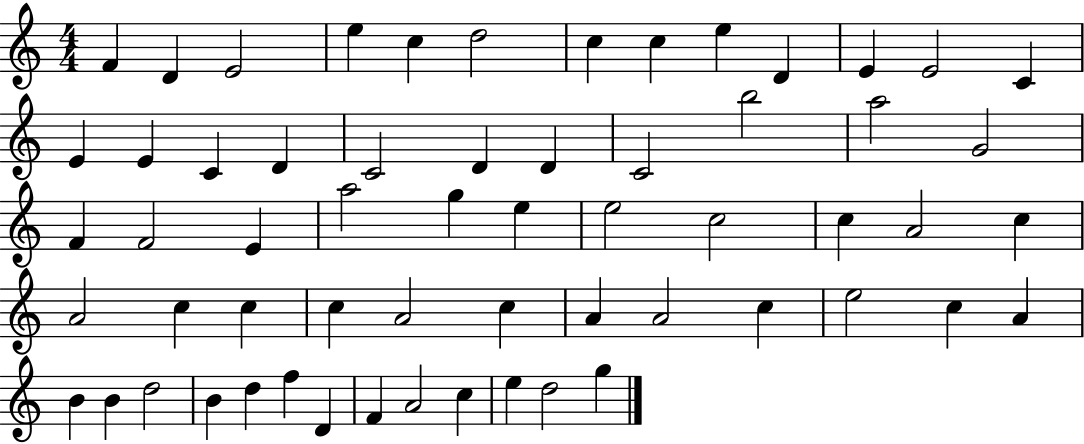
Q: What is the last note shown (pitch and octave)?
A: G5